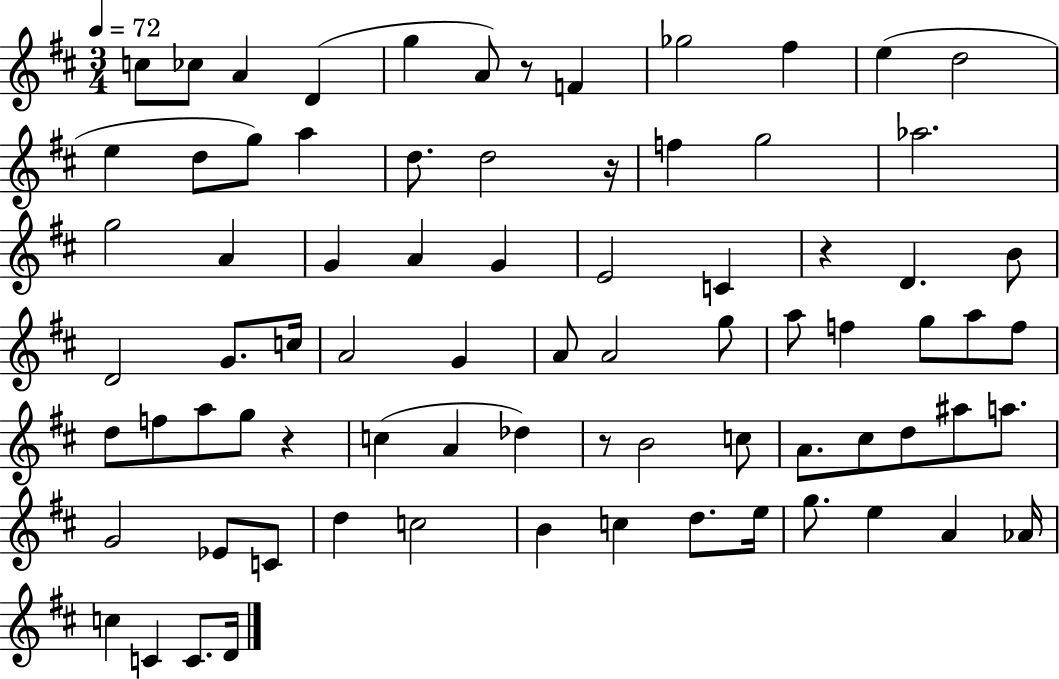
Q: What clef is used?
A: treble